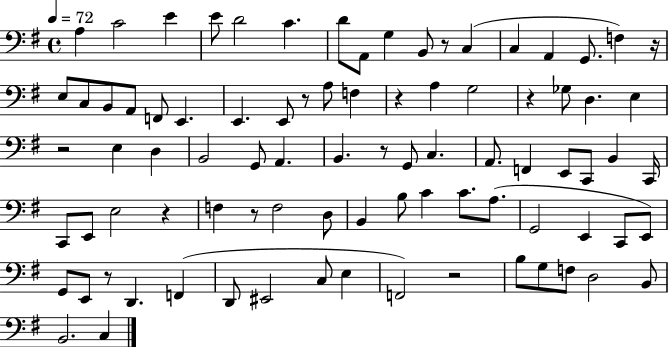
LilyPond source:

{
  \clef bass
  \time 4/4
  \defaultTimeSignature
  \key g \major
  \tempo 4 = 72
  a4 c'2 e'4 | e'8 d'2 c'4. | d'8 a,8 g4 b,8 r8 c4( | c4 a,4 g,8. f4) r16 | \break e8 c8 b,8 a,8 f,8 e,4. | e,4. e,8 r8 a8 f4 | r4 a4 g2 | r4 ges8 d4. e4 | \break r2 e4 d4 | b,2 g,8 a,4. | b,4. r8 g,8 c4. | a,8. f,4 e,8 c,8 b,4 c,16 | \break c,8 e,8 e2 r4 | f4 r8 f2 d8 | b,4 b8 c'4 c'8. a8.( | g,2 e,4 c,8 e,8) | \break g,8 e,8 r8 d,4. f,4( | d,8 eis,2 c8 e4 | f,2) r2 | b8 g8 f8 d2 b,8 | \break b,2. c4 | \bar "|."
}